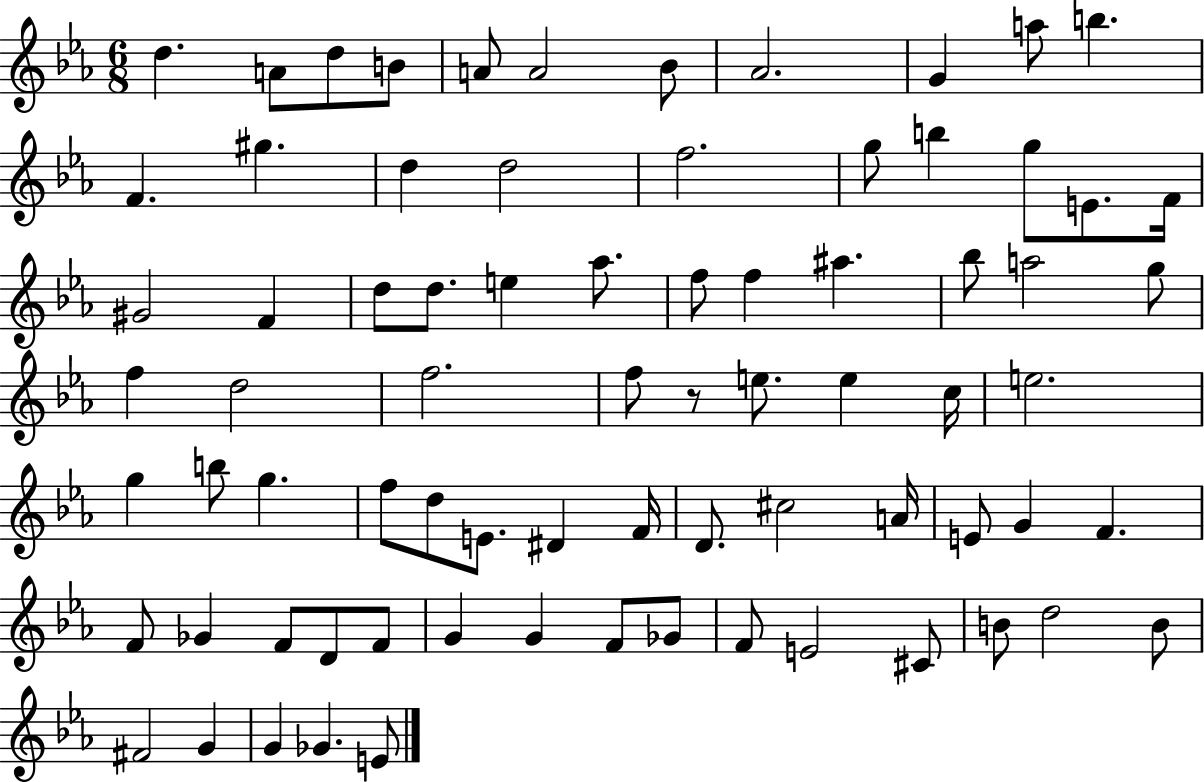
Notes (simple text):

D5/q. A4/e D5/e B4/e A4/e A4/h Bb4/e Ab4/h. G4/q A5/e B5/q. F4/q. G#5/q. D5/q D5/h F5/h. G5/e B5/q G5/e E4/e. F4/s G#4/h F4/q D5/e D5/e. E5/q Ab5/e. F5/e F5/q A#5/q. Bb5/e A5/h G5/e F5/q D5/h F5/h. F5/e R/e E5/e. E5/q C5/s E5/h. G5/q B5/e G5/q. F5/e D5/e E4/e. D#4/q F4/s D4/e. C#5/h A4/s E4/e G4/q F4/q. F4/e Gb4/q F4/e D4/e F4/e G4/q G4/q F4/e Gb4/e F4/e E4/h C#4/e B4/e D5/h B4/e F#4/h G4/q G4/q Gb4/q. E4/e